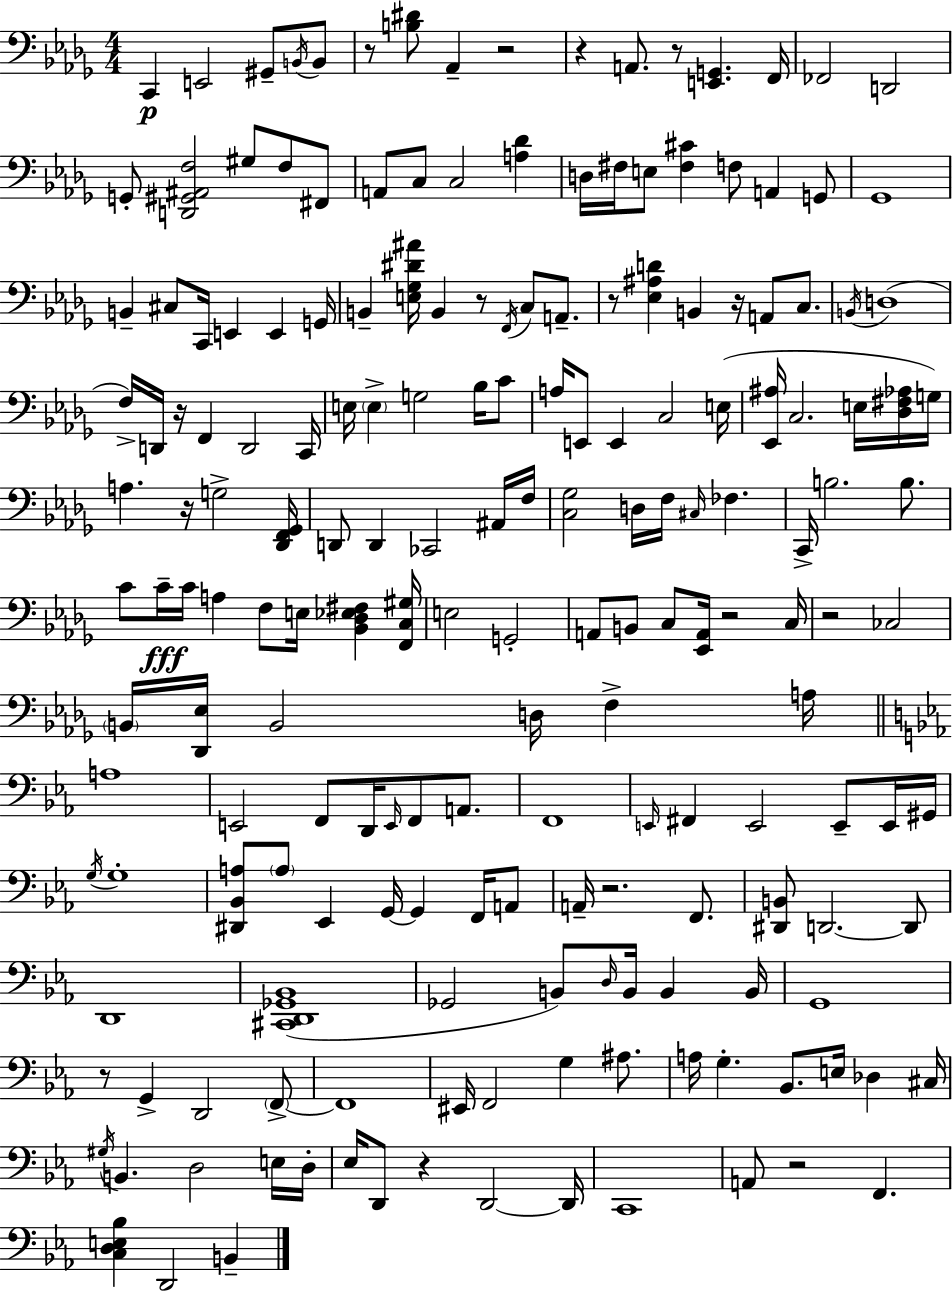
{
  \clef bass
  \numericTimeSignature
  \time 4/4
  \key bes \minor
  c,4\p e,2 gis,8-- \acciaccatura { b,16 } b,8 | r8 <b dis'>8 aes,4-- r2 | r4 a,8. r8 <e, g,>4. f,16 | fes,2 d,2 | \break g,8-. <d, gis, ais, f>2 gis8 f8 fis,8 | a,8 c8 c2 <a des'>4 | d16 fis16 e8 <fis cis'>4 f8 a,4 g,8 | ges,1 | \break b,4-- cis8 c,16 e,4 e,4 g,16 | b,4-- <e ges dis' ais'>16 b,4 r8 \acciaccatura { f,16 } c8 a,8.-- | r8 <ees ais d'>4 b,4 r16 a,8 c8. | \acciaccatura { b,16 }( d1 | \break f16->) d,16 r16 f,4 d,2 c,16 | e16 \parenthesize e4-> g2 bes16 c'8 | a16 e,8 e,4 c2 e16( | <ees, ais>16 c2. e16 <des fis aes>16 g16) | \break a4. r16 g2-> <des, f, ges,>16 | d,8 d,4 ces,2 ais,16 f16 | <c ges>2 d16 f16 \grace { cis16 } fes4. | c,16-> b2. b8. | \break c'8 c'16--\fff c'16 a4 f8 e16 <bes, des ees fis>4 <f, c gis>16 | e2 g,2-. | a,8 b,8 c8 <ees, a,>16 r2 c16 | r2 ces2 | \break \parenthesize b,16 <des, ees>16 b,2 d16 f4-> a16 | \bar "||" \break \key ees \major a1 | e,2 f,8 d,16 \grace { e,16 } f,8 a,8. | f,1 | \grace { e,16 } fis,4 e,2 e,8-- e,16 gis,16 | \break \acciaccatura { g16 } g1-. | <dis, bes, a>8 \parenthesize a8 ees,4 g,16~ g,4 f,16 a,8 | a,16-- r2. f,8. | <dis, b,>8 d,2.~ d,8 | \break d,1 | <cis, d, ges, bes,>1( | ges,2 b,8) \grace { d16 } b,16 b,4 b,16 | g,1 | \break r8 g,4-> d,2 \parenthesize f,8->~ | f,1 | eis,16 f,2 g4 ais8. | a16 g4.-. bes,8. e16 des4 cis16 | \break \acciaccatura { gis16 } b,4. d2 e16 d16-. | ees16 d,8 r4 d,2~ d,16 | c,1 | a,8 r2 f,4. | \break <c d e bes>4 d,2 b,4-- | \bar "|."
}